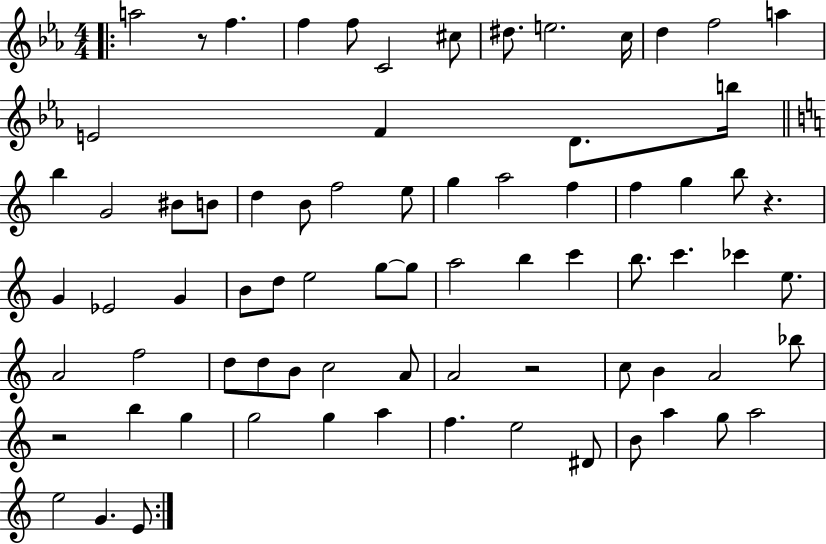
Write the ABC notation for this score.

X:1
T:
M:4/4
L:1/8
K:Eb
|: =a4 z f3 | f2 f C4 ^c | ^d3/2 =e6 c/2 | d2 f4 =a2 |
=E4 F2 D3/2 =b/2 ||
K:C
b2 G4 ^B =B | d2 B f4 e | g2 a4 f2 | f2 g2 b z3 |
G2 _E4 G2 | B d e4 g- g | a4 b2 c'2 | b3/2 c'3 _c'2 e3/2 |
A4 f4 | d d B c4 A | A4 z4 | c B2 A4 _b |
z4 b2 g2 | g4 g2 a2 | f3 e4 ^D | B a2 g a4 |
e4 G3 E :|